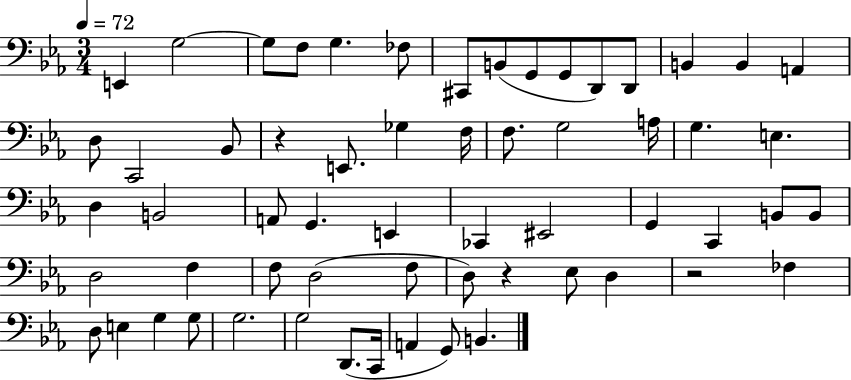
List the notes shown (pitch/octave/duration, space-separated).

E2/q G3/h G3/e F3/e G3/q. Fb3/e C#2/e B2/e G2/e G2/e D2/e D2/e B2/q B2/q A2/q D3/e C2/h Bb2/e R/q E2/e. Gb3/q F3/s F3/e. G3/h A3/s G3/q. E3/q. D3/q B2/h A2/e G2/q. E2/q Cb2/q E#2/h G2/q C2/q B2/e B2/e D3/h F3/q F3/e D3/h F3/e D3/e R/q Eb3/e D3/q R/h Fb3/q D3/e E3/q G3/q G3/e G3/h. G3/h D2/e. C2/s A2/q G2/e B2/q.